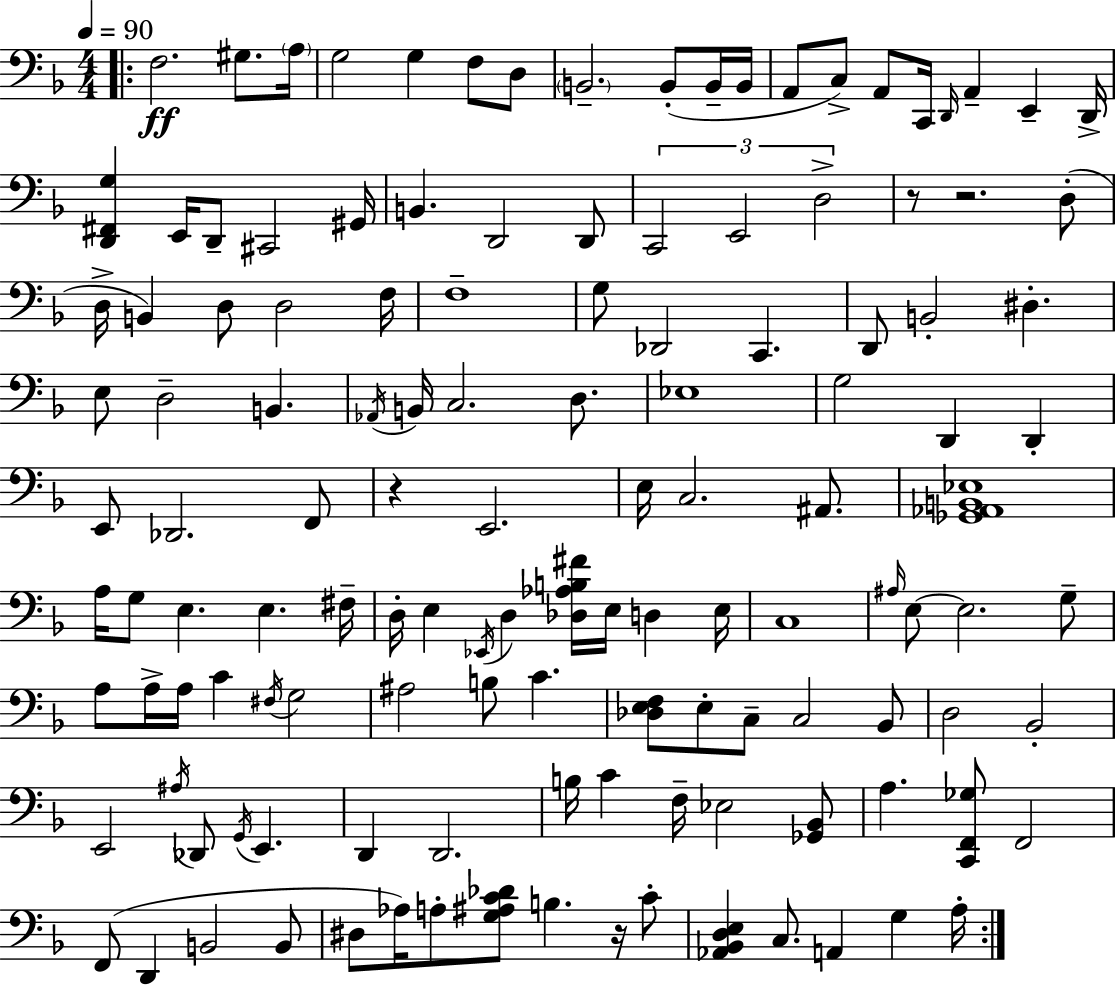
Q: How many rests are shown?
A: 4